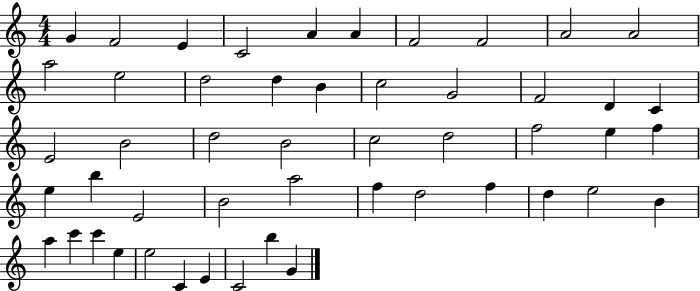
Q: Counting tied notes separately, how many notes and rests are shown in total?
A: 50